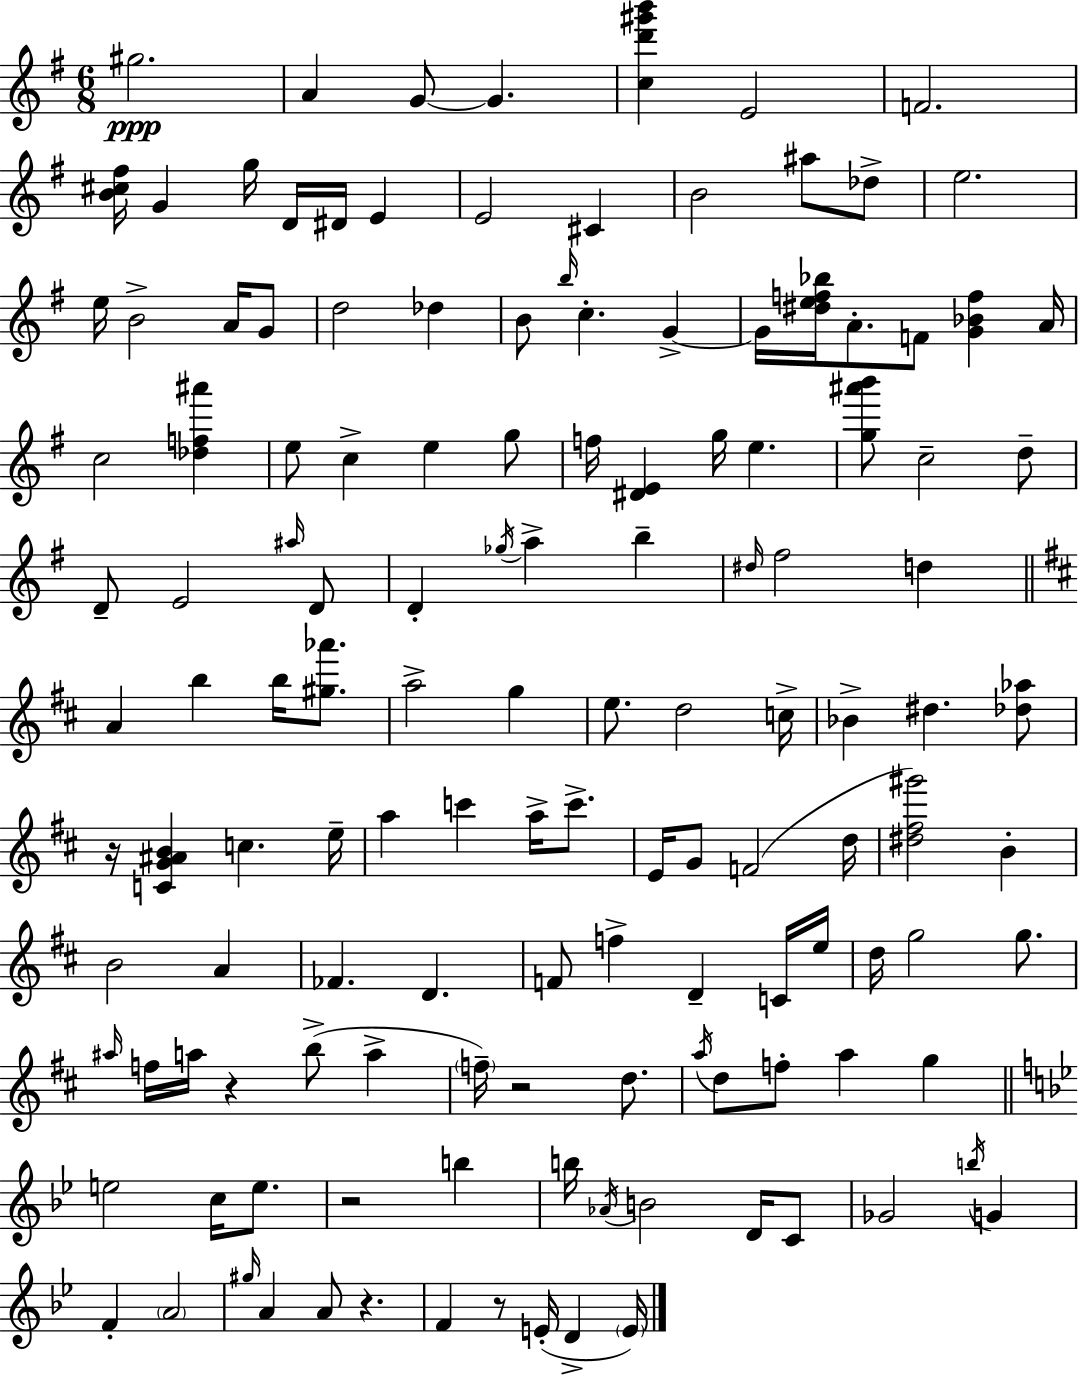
G#5/h. A4/q G4/e G4/q. [C5,D6,G#6,B6]/q E4/h F4/h. [B4,C#5,F#5]/s G4/q G5/s D4/s D#4/s E4/q E4/h C#4/q B4/h A#5/e Db5/e E5/h. E5/s B4/h A4/s G4/e D5/h Db5/q B4/e {B5/s} C5/q. G4/q G4/s [D#5,E5,F5,Bb5]/s A4/e. F4/e [G4,Bb4,F5]/q A4/s C5/h [Db5,F5,A#6]/q E5/e C5/q E5/q G5/e F5/s [D#4,E4]/q G5/s E5/q. [G5,A#6,B6]/e C5/h D5/e D4/e E4/h {A#5/s} D4/e D4/q {Gb5/s} A5/q B5/q {D#5/s} F#5/h D5/q A4/q B5/q B5/s [G#5,Ab6]/e. A5/h G5/q E5/e. D5/h C5/s Bb4/q D#5/q. [Db5,Ab5]/e R/s [C4,G4,A#4,B4]/q C5/q. E5/s A5/q C6/q A5/s C6/e. E4/s G4/e F4/h D5/s [D#5,F#5,G#6]/h B4/q B4/h A4/q Fb4/q. D4/q. F4/e F5/q D4/q C4/s E5/s D5/s G5/h G5/e. {A#5/s} F5/s A5/s R/q B5/e A5/q F5/s R/h D5/e. {A5/s} D5/e F5/e A5/q G5/q E5/h C5/s E5/e. R/h B5/q B5/s {Ab4/s} B4/h D4/s C4/e Gb4/h {B5/s} G4/q F4/q A4/h {G#5/s} A4/q A4/e R/q. F4/q R/e E4/s D4/q E4/s